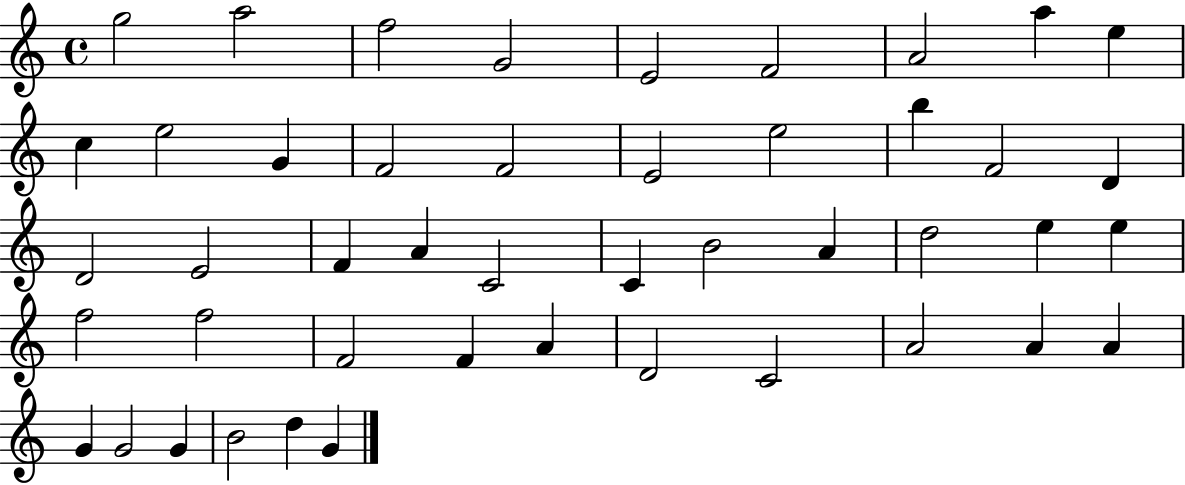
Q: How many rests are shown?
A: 0